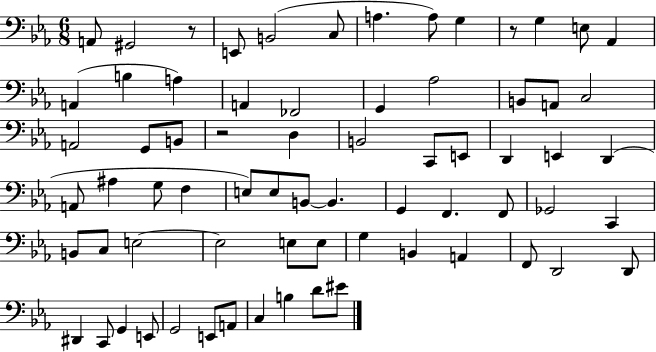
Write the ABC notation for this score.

X:1
T:
M:6/8
L:1/8
K:Eb clef=bass
=A,, ^G,,4 z | =E,, (=B,,4 C, | =A,3 =A,) G,2 | z G,2 =E, A,,2 |
(=A,,2 =B,2 =A,2) | =A,,2 _F,,4 | G,,2 A,4 | =B,, =A,, C,4 |
=A,,4 G,, =B,, | z4 D,2 | =B,,4 C,, =E,, | D,,2 =E,,2 (D,,2 |
=A,, ^A,2 G, F,2 | =E,) =E, =B,,- =B,,3 | G,,2 F,,3 F,, | _G,,4 C,,2 |
=B,, C, =E,4- | =E,4 =E, =E, | G,2 =B,,2 =A,,2 | F,, D,,4 D,, |
^D,,2 C,, G,,2 =E,, | G,,4 =E,, =A,, | C,2 =B,2 D ^E |]